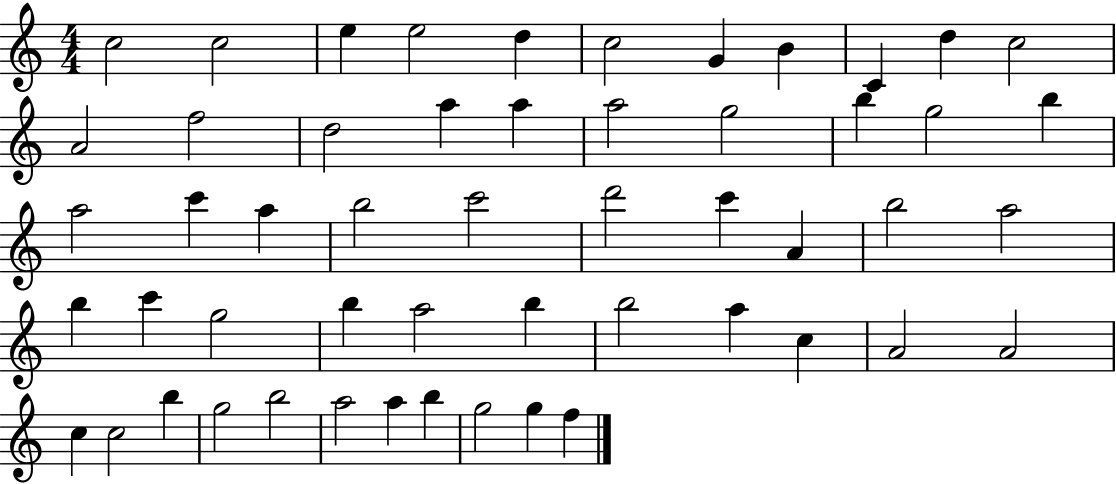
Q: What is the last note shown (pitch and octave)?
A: F5